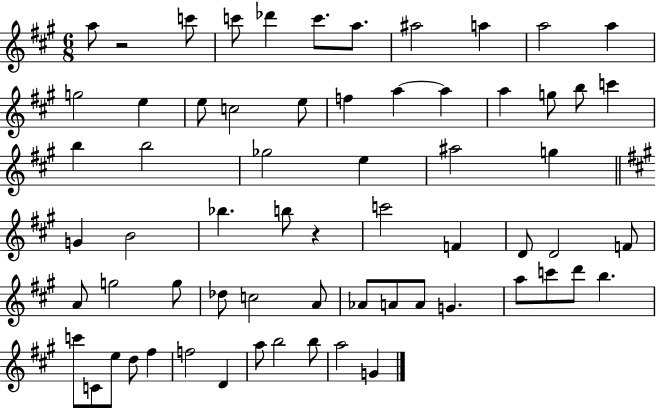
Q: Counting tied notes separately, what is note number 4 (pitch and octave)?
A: Db6